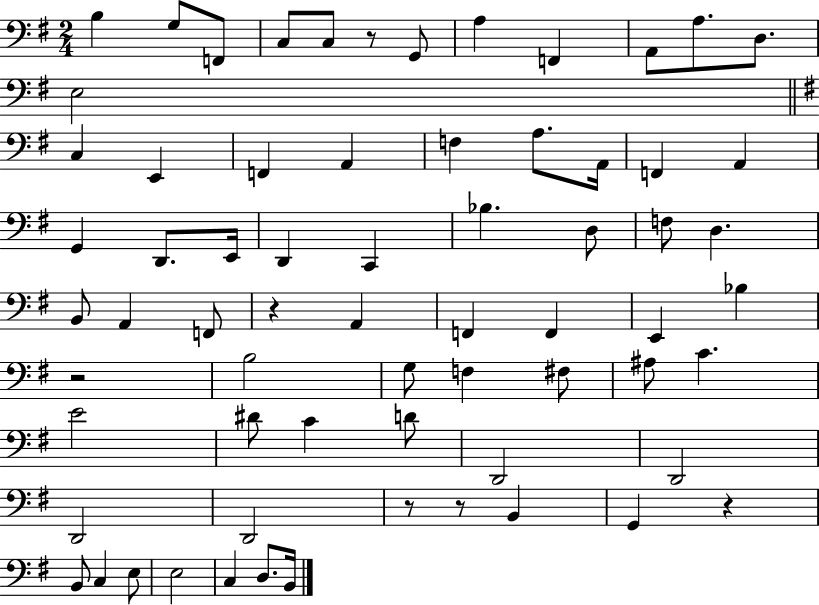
X:1
T:
M:2/4
L:1/8
K:G clef=bass
B,2 G, =F,, | C, C, z G,, | A,2 =F,,2 | A,, A,3/2 D,3/2 |
E,4 ||
K:Em clef=bass
C,2 E,,2 | =F,,2 A,,2 | =F,2 A,3/2 A,,/2 | =F,,2 A,,2 |
G,,2 D,,3/2 E,,/2 | D,,2 C,,2 | _B,3 D, | =F, D,3 |
B,, A,,2 =F,, | z2 A,,2 | =F,,2 =F,,2 | E,,2 _B,2 |
z4 | B,4 | G, =F,2 ^F, | ^A, C3 |
E4 | ^D C2 =D | D,,4 | D,,4 |
D,,4 | D,,4 | z z B,,2 | G,,2 z2 |
B,, C,2 E, | E,4 | C,2 D,3/2 B,,/2 |]